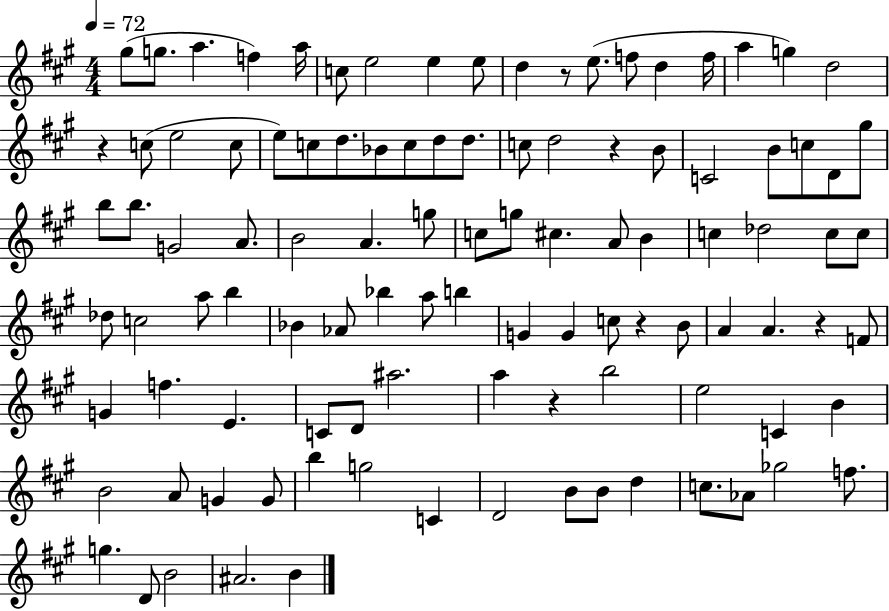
{
  \clef treble
  \numericTimeSignature
  \time 4/4
  \key a \major
  \tempo 4 = 72
  gis''8( g''8. a''4. f''4) a''16 | c''8 e''2 e''4 e''8 | d''4 r8 e''8.( f''8 d''4 f''16 | a''4 g''4) d''2 | \break r4 c''8( e''2 c''8 | e''8) c''8 d''8. bes'8 c''8 d''8 d''8. | c''8 d''2 r4 b'8 | c'2 b'8 c''8 d'8 gis''8 | \break b''8 b''8. g'2 a'8. | b'2 a'4. g''8 | c''8 g''8 cis''4. a'8 b'4 | c''4 des''2 c''8 c''8 | \break des''8 c''2 a''8 b''4 | bes'4 aes'8 bes''4 a''8 b''4 | g'4 g'4 c''8 r4 b'8 | a'4 a'4. r4 f'8 | \break g'4 f''4. e'4. | c'8 d'8 ais''2. | a''4 r4 b''2 | e''2 c'4 b'4 | \break b'2 a'8 g'4 g'8 | b''4 g''2 c'4 | d'2 b'8 b'8 d''4 | c''8. aes'8 ges''2 f''8. | \break g''4. d'8 b'2 | ais'2. b'4 | \bar "|."
}